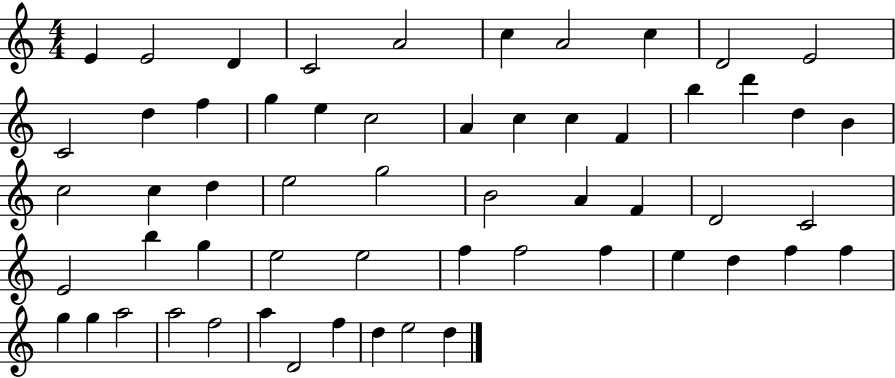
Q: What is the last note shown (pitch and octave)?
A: D5